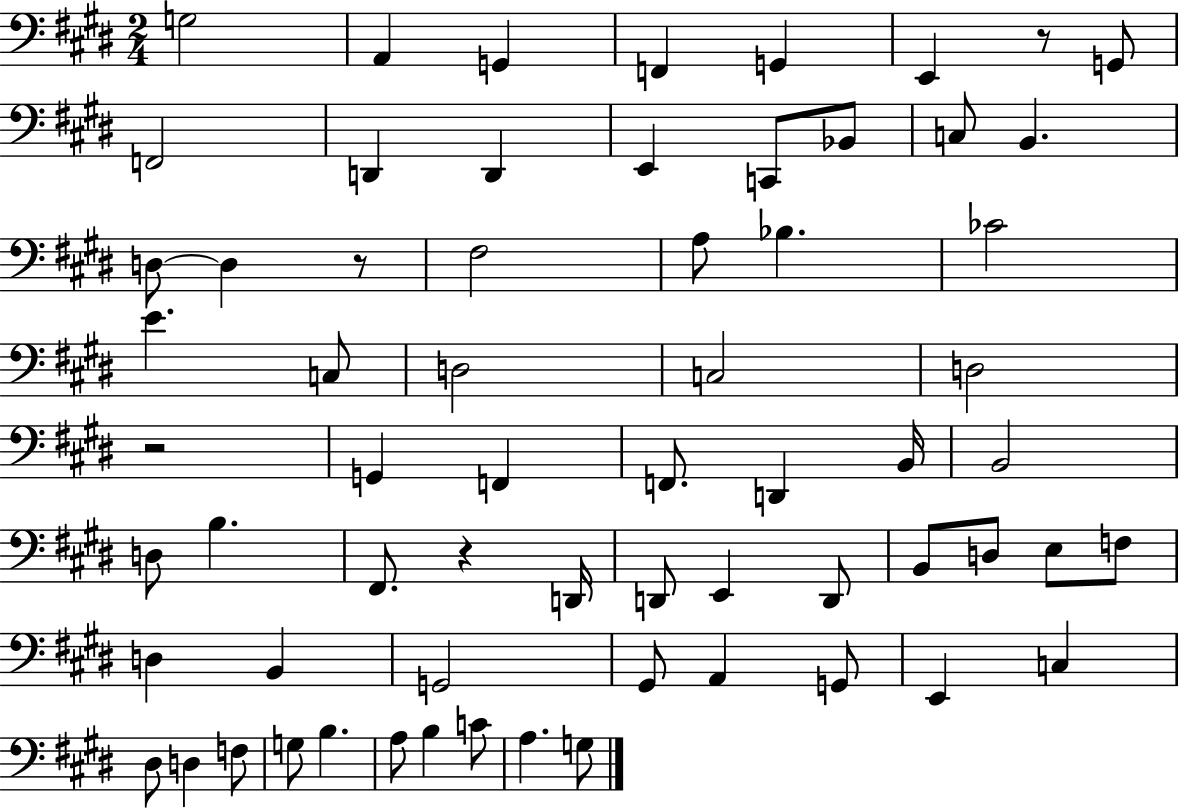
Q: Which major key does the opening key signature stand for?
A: E major